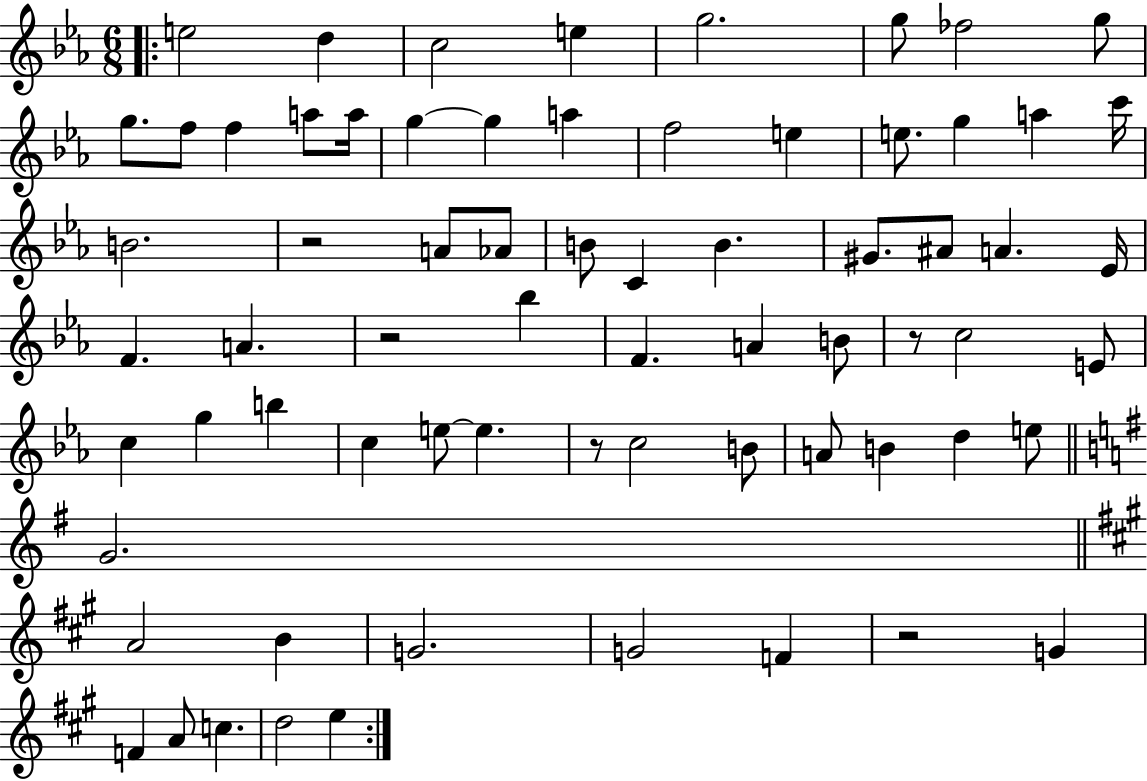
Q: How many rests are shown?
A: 5